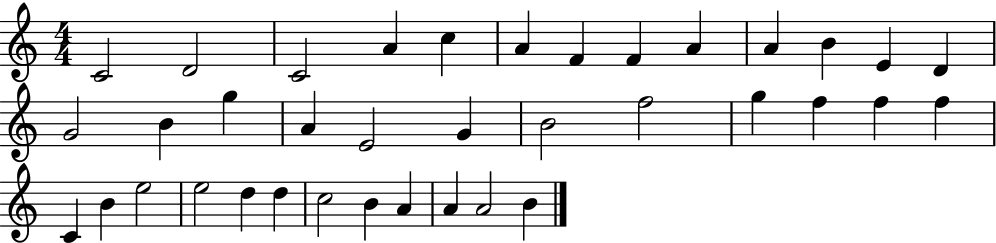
C4/h D4/h C4/h A4/q C5/q A4/q F4/q F4/q A4/q A4/q B4/q E4/q D4/q G4/h B4/q G5/q A4/q E4/h G4/q B4/h F5/h G5/q F5/q F5/q F5/q C4/q B4/q E5/h E5/h D5/q D5/q C5/h B4/q A4/q A4/q A4/h B4/q